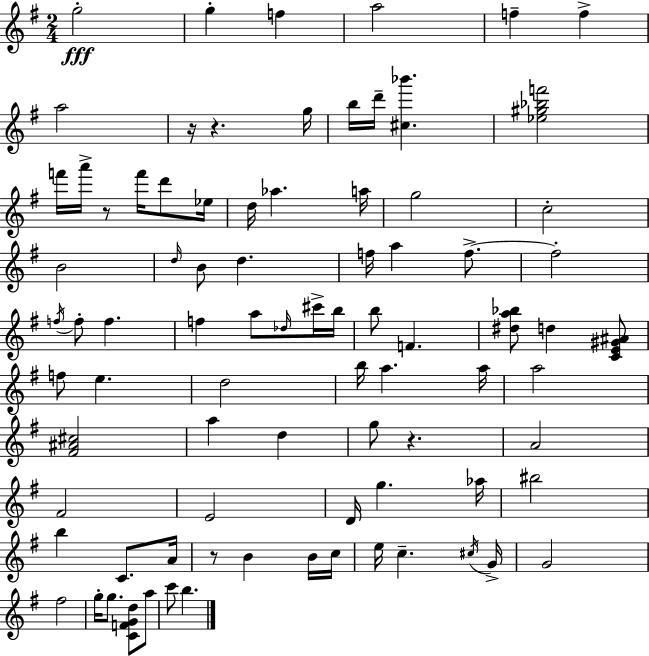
G5/h G5/q F5/q A5/h F5/q F5/q A5/h R/s R/q. G5/s B5/s D6/s [C#5,Bb6]/q. [Eb5,G#5,Bb5,F6]/h F6/s A6/s R/e F6/s D6/e Eb5/s D5/s Ab5/q. A5/s G5/h C5/h B4/h {D5/s} B4/e D5/q. F5/s A5/q F5/e. F5/h {F5/s} F5/e F5/q. F5/q A5/e {Db5/s} C#6/s B5/s B5/e F4/q. [D#5,A5,Bb5]/e D5/q [C4,E4,G#4,A#4]/e F5/e E5/q. D5/h B5/s A5/q. A5/s A5/h [F#4,A#4,C#5]/h A5/q D5/q G5/e R/q. A4/h F#4/h E4/h D4/s G5/q. Ab5/s B#5/h B5/q C4/e. A4/s R/e B4/q B4/s C5/s E5/s C5/q. {C#5/s} G4/s G4/h F#5/h G5/s G5/e. [C4,F4,G4,D5]/e A5/e C6/e B5/q.